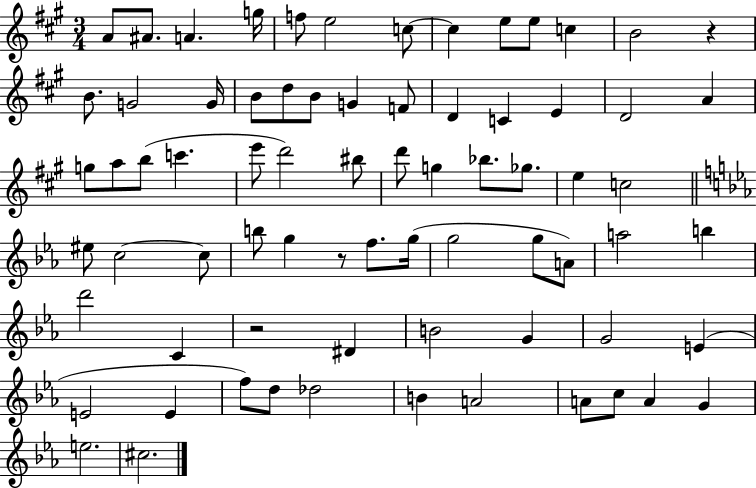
A4/e A#4/e. A4/q. G5/s F5/e E5/h C5/e C5/q E5/e E5/e C5/q B4/h R/q B4/e. G4/h G4/s B4/e D5/e B4/e G4/q F4/e D4/q C4/q E4/q D4/h A4/q G5/e A5/e B5/e C6/q. E6/e D6/h B#5/e D6/e G5/q Bb5/e. Gb5/e. E5/q C5/h E#5/e C5/h C5/e B5/e G5/q R/e F5/e. G5/s G5/h G5/e A4/e A5/h B5/q D6/h C4/q R/h D#4/q B4/h G4/q G4/h E4/q E4/h E4/q F5/e D5/e Db5/h B4/q A4/h A4/e C5/e A4/q G4/q E5/h. C#5/h.